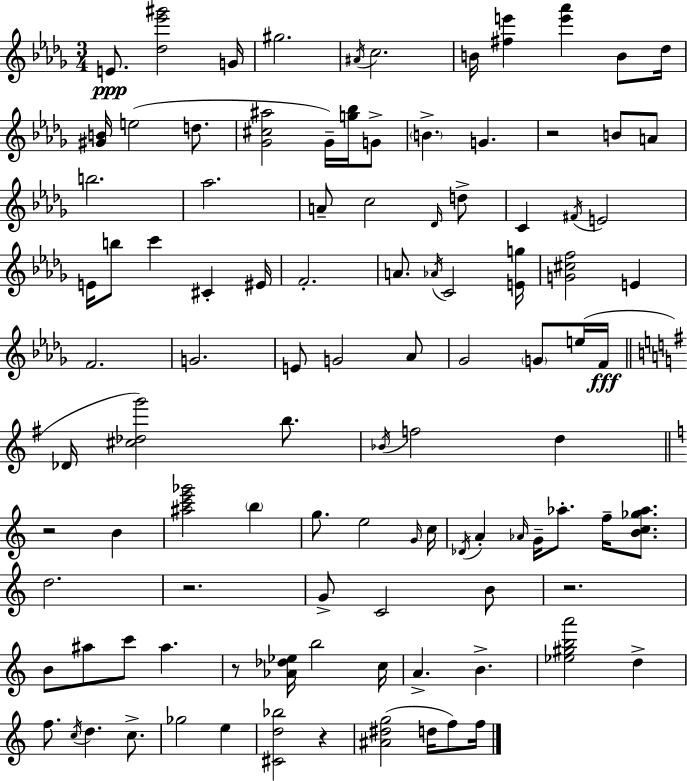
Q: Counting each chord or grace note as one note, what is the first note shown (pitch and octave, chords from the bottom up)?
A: E4